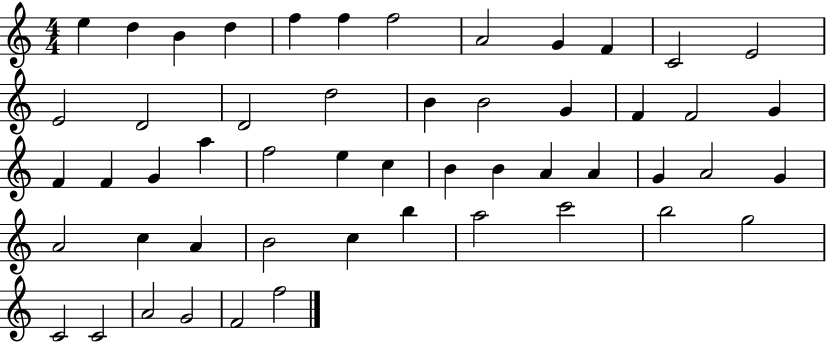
E5/q D5/q B4/q D5/q F5/q F5/q F5/h A4/h G4/q F4/q C4/h E4/h E4/h D4/h D4/h D5/h B4/q B4/h G4/q F4/q F4/h G4/q F4/q F4/q G4/q A5/q F5/h E5/q C5/q B4/q B4/q A4/q A4/q G4/q A4/h G4/q A4/h C5/q A4/q B4/h C5/q B5/q A5/h C6/h B5/h G5/h C4/h C4/h A4/h G4/h F4/h F5/h